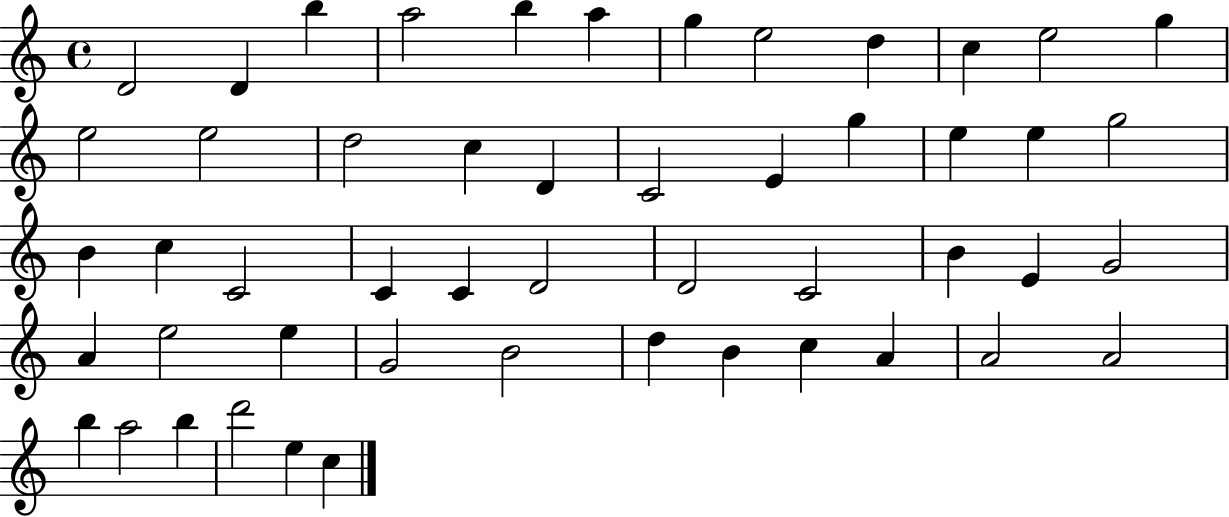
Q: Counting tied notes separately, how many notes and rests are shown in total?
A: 51